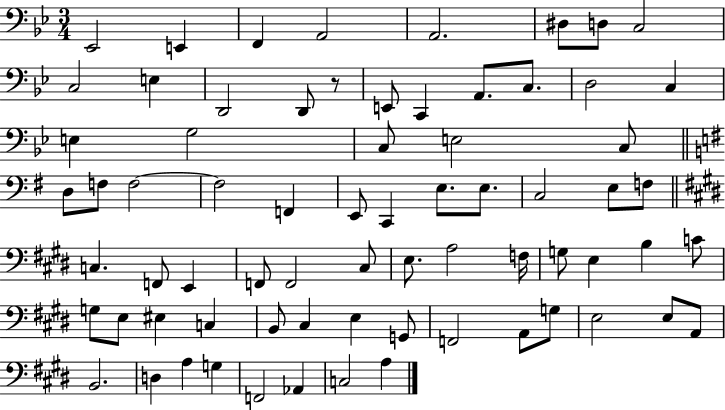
{
  \clef bass
  \numericTimeSignature
  \time 3/4
  \key bes \major
  ees,2 e,4 | f,4 a,2 | a,2. | dis8 d8 c2 | \break c2 e4 | d,2 d,8 r8 | e,8 c,4 a,8. c8. | d2 c4 | \break e4 g2 | c8 e2 c8 | \bar "||" \break \key g \major d8 f8 f2~ | f2 f,4 | e,8 c,4 e8. e8. | c2 e8 f8 | \break \bar "||" \break \key e \major c4. f,8 e,4 | f,8 f,2 cis8 | e8. a2 f16 | g8 e4 b4 c'8 | \break g8 e8 eis4 c4 | b,8 cis4 e4 g,8 | f,2 a,8 g8 | e2 e8 a,8 | \break b,2. | d4 a4 g4 | f,2 aes,4 | c2 a4 | \break \bar "|."
}